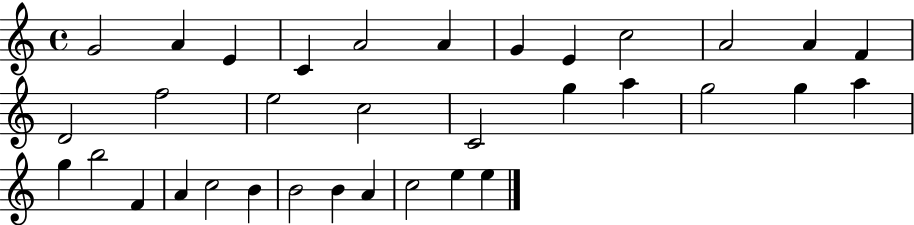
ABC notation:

X:1
T:
M:C
L:1/8
K:C
G4 A2 E2 | C2 A4 A2 | G2 E2 c4 | A4 A2 F2 |
D4 f4 | e4 c4 | C4 g2 a2 | g4 g2 a2 |
g2 b4 F2 | A2 c4 B2 | B4 B2 A2 | c4 e2 e2 |]